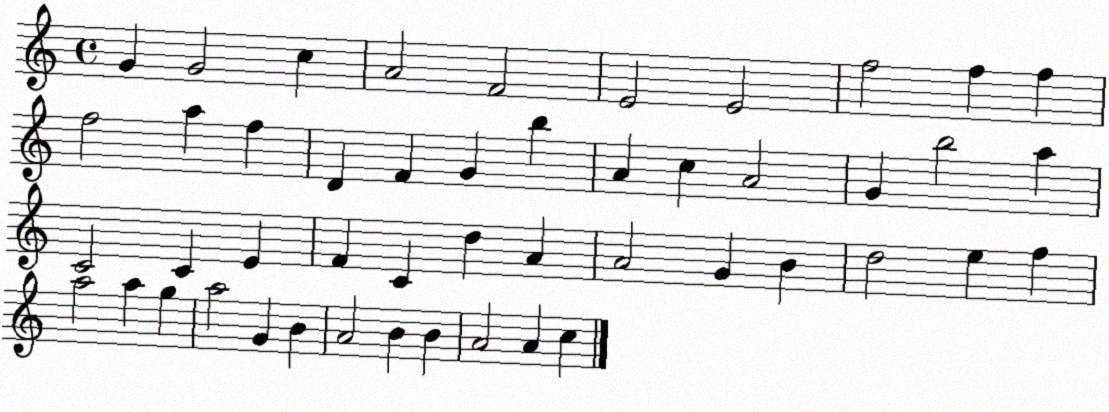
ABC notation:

X:1
T:
M:C
L:1/8
K:C
G2 G4 c2 | A4 F4 | E4 E4 | f4 f2 f2 |
f4 a2 f2 | D2 F2 G2 b2 | A2 c2 A4 | G2 b4 a2 |
C4 C2 E2 | F2 C2 d2 A2 | A4 G2 B2 | d4 e2 f2 |
a4 a2 g2 | a4 G2 B2 | A4 B2 B2 | A4 A2 c2 |]